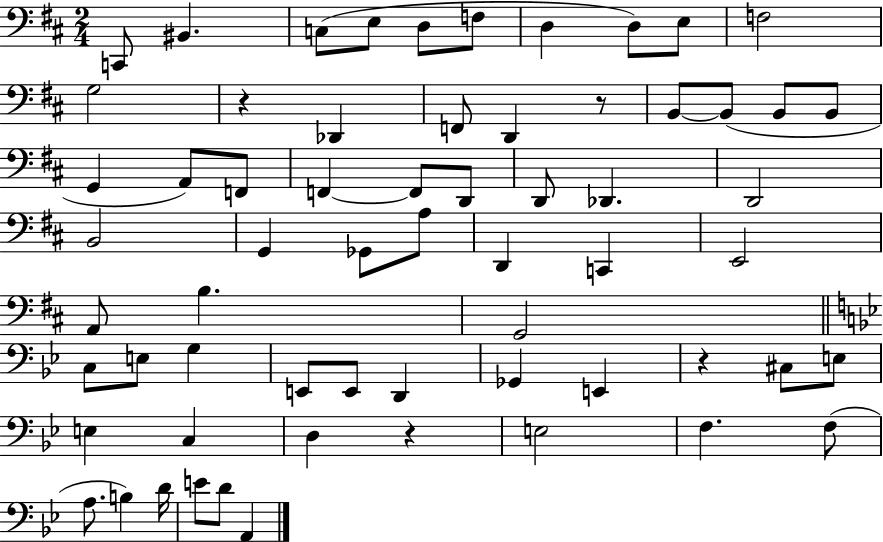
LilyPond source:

{
  \clef bass
  \numericTimeSignature
  \time 2/4
  \key d \major
  c,8 bis,4. | c8( e8 d8 f8 | d4 d8) e8 | f2 | \break g2 | r4 des,4 | f,8 d,4 r8 | b,8~ b,8( b,8 b,8 | \break g,4 a,8) f,8 | f,4~ f,8 d,8 | d,8 des,4. | d,2 | \break b,2 | g,4 ges,8 a8 | d,4 c,4 | e,2 | \break a,8 b4. | g,2 | \bar "||" \break \key bes \major c8 e8 g4 | e,8 e,8 d,4 | ges,4 e,4 | r4 cis8 e8 | \break e4 c4 | d4 r4 | e2 | f4. f8( | \break a8. b4) d'16 | e'8 d'8 a,4 | \bar "|."
}